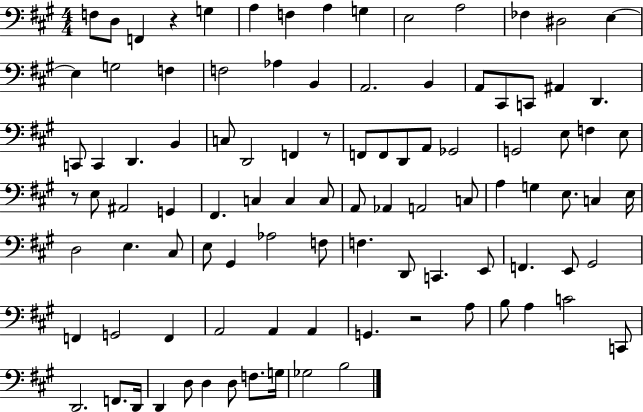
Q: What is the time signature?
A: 4/4